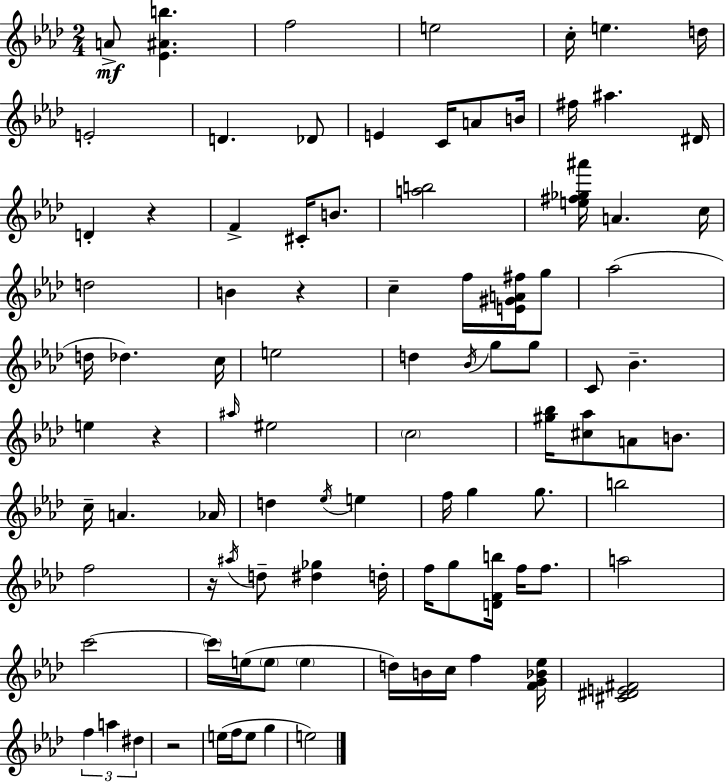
{
  \clef treble
  \numericTimeSignature
  \time 2/4
  \key aes \major
  a'8->\mf <ees' ais' b''>4. | f''2 | e''2 | c''16-. e''4. d''16 | \break e'2-. | d'4. des'8 | e'4 c'16 a'8 b'16 | fis''16 ais''4. dis'16 | \break d'4-. r4 | f'4-> cis'16-. b'8. | <a'' b''>2 | <e'' fis'' ges'' ais'''>16 a'4. c''16 | \break d''2 | b'4 r4 | c''4-- f''16 <e' gis' a' fis''>16 g''8 | aes''2( | \break d''16 des''4.) c''16 | e''2 | d''4 \acciaccatura { bes'16 } g''8 g''8 | c'8 bes'4.-- | \break e''4 r4 | \grace { ais''16 } eis''2 | \parenthesize c''2 | <gis'' bes''>16 <cis'' aes''>8 a'8 b'8. | \break c''16-- a'4. aes'16 | d''4 \acciaccatura { ees''16 } e''4 | f''16 g''4 g''8. | b''2 | \break f''2 | r16 \acciaccatura { ais''16 } d''8-- <dis'' ges''>4 d''16-. | f''16 g''8 <d' f' b''>16 f''16 f''8. | a''2 | \break c'''2~ | \parenthesize c'''16 e''16( \parenthesize e''8 \parenthesize e''4 | d''16) b'16 c''16 f''4 <f' g' bes' ees''>16 | <cis' dis' e' fis'>2 | \break \tuplet 3/2 { f''4 a''4 dis''4 } | r2 | e''16( f''16 e''8 g''4 | e''2) | \break \bar "|."
}